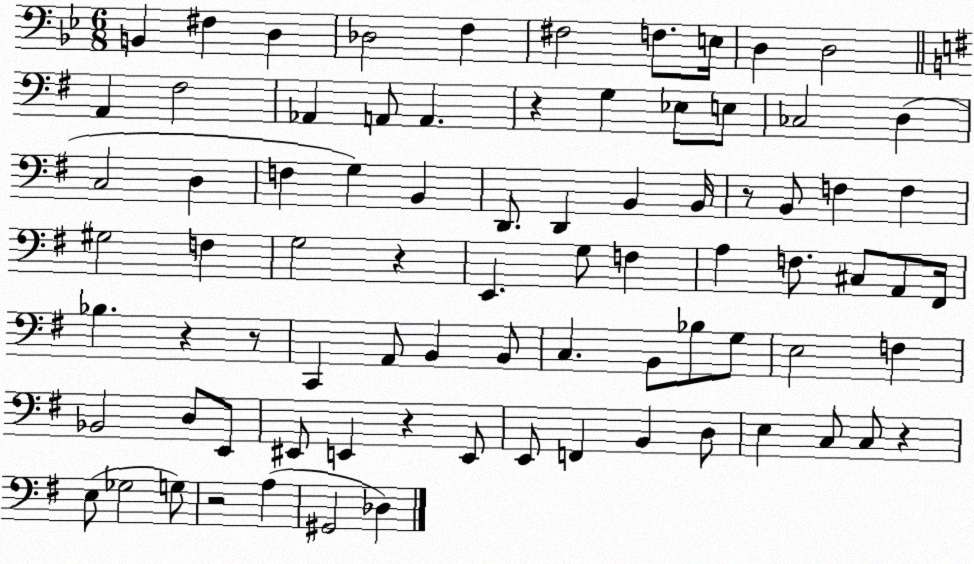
X:1
T:
M:6/8
L:1/8
K:Bb clef=bass
=B,,2 ^F,2 D,2 | _D,4 F,2 | ^F,4 =F,3/2 =E,/2 | D,2 D,4 ||
K:Em clef=bass
A,,2 F,4 | _A,,2 =A,, =A,,3 | z2 G,2 _E, =E, | _C,4 (D,2 |
C,4 D,2 | =F,2 G,2) B,,2 | D,,3/2 D,,2 B,,2 B,,/2 | z B,, =F,2 =F,2 |
^G,4 =F,2 | G,4 z2 | E,,3 G, =F,2 | A,2 =F,3/2 ^C, A,, ^F,,/2 |
_B,3 z2 z | C,,2 A,, B,,2 B,, | C,3 B,, _B, G, | E,4 =F,2 |
_B,,4 D, E,, | ^E,, =E,,2 z2 =E,, | E,, =F,,2 B,,2 D, | E,2 C, C, z2 |
(E, _G,4 =G,) | z4 (A,2 | ^G,,4 _D,2) |]